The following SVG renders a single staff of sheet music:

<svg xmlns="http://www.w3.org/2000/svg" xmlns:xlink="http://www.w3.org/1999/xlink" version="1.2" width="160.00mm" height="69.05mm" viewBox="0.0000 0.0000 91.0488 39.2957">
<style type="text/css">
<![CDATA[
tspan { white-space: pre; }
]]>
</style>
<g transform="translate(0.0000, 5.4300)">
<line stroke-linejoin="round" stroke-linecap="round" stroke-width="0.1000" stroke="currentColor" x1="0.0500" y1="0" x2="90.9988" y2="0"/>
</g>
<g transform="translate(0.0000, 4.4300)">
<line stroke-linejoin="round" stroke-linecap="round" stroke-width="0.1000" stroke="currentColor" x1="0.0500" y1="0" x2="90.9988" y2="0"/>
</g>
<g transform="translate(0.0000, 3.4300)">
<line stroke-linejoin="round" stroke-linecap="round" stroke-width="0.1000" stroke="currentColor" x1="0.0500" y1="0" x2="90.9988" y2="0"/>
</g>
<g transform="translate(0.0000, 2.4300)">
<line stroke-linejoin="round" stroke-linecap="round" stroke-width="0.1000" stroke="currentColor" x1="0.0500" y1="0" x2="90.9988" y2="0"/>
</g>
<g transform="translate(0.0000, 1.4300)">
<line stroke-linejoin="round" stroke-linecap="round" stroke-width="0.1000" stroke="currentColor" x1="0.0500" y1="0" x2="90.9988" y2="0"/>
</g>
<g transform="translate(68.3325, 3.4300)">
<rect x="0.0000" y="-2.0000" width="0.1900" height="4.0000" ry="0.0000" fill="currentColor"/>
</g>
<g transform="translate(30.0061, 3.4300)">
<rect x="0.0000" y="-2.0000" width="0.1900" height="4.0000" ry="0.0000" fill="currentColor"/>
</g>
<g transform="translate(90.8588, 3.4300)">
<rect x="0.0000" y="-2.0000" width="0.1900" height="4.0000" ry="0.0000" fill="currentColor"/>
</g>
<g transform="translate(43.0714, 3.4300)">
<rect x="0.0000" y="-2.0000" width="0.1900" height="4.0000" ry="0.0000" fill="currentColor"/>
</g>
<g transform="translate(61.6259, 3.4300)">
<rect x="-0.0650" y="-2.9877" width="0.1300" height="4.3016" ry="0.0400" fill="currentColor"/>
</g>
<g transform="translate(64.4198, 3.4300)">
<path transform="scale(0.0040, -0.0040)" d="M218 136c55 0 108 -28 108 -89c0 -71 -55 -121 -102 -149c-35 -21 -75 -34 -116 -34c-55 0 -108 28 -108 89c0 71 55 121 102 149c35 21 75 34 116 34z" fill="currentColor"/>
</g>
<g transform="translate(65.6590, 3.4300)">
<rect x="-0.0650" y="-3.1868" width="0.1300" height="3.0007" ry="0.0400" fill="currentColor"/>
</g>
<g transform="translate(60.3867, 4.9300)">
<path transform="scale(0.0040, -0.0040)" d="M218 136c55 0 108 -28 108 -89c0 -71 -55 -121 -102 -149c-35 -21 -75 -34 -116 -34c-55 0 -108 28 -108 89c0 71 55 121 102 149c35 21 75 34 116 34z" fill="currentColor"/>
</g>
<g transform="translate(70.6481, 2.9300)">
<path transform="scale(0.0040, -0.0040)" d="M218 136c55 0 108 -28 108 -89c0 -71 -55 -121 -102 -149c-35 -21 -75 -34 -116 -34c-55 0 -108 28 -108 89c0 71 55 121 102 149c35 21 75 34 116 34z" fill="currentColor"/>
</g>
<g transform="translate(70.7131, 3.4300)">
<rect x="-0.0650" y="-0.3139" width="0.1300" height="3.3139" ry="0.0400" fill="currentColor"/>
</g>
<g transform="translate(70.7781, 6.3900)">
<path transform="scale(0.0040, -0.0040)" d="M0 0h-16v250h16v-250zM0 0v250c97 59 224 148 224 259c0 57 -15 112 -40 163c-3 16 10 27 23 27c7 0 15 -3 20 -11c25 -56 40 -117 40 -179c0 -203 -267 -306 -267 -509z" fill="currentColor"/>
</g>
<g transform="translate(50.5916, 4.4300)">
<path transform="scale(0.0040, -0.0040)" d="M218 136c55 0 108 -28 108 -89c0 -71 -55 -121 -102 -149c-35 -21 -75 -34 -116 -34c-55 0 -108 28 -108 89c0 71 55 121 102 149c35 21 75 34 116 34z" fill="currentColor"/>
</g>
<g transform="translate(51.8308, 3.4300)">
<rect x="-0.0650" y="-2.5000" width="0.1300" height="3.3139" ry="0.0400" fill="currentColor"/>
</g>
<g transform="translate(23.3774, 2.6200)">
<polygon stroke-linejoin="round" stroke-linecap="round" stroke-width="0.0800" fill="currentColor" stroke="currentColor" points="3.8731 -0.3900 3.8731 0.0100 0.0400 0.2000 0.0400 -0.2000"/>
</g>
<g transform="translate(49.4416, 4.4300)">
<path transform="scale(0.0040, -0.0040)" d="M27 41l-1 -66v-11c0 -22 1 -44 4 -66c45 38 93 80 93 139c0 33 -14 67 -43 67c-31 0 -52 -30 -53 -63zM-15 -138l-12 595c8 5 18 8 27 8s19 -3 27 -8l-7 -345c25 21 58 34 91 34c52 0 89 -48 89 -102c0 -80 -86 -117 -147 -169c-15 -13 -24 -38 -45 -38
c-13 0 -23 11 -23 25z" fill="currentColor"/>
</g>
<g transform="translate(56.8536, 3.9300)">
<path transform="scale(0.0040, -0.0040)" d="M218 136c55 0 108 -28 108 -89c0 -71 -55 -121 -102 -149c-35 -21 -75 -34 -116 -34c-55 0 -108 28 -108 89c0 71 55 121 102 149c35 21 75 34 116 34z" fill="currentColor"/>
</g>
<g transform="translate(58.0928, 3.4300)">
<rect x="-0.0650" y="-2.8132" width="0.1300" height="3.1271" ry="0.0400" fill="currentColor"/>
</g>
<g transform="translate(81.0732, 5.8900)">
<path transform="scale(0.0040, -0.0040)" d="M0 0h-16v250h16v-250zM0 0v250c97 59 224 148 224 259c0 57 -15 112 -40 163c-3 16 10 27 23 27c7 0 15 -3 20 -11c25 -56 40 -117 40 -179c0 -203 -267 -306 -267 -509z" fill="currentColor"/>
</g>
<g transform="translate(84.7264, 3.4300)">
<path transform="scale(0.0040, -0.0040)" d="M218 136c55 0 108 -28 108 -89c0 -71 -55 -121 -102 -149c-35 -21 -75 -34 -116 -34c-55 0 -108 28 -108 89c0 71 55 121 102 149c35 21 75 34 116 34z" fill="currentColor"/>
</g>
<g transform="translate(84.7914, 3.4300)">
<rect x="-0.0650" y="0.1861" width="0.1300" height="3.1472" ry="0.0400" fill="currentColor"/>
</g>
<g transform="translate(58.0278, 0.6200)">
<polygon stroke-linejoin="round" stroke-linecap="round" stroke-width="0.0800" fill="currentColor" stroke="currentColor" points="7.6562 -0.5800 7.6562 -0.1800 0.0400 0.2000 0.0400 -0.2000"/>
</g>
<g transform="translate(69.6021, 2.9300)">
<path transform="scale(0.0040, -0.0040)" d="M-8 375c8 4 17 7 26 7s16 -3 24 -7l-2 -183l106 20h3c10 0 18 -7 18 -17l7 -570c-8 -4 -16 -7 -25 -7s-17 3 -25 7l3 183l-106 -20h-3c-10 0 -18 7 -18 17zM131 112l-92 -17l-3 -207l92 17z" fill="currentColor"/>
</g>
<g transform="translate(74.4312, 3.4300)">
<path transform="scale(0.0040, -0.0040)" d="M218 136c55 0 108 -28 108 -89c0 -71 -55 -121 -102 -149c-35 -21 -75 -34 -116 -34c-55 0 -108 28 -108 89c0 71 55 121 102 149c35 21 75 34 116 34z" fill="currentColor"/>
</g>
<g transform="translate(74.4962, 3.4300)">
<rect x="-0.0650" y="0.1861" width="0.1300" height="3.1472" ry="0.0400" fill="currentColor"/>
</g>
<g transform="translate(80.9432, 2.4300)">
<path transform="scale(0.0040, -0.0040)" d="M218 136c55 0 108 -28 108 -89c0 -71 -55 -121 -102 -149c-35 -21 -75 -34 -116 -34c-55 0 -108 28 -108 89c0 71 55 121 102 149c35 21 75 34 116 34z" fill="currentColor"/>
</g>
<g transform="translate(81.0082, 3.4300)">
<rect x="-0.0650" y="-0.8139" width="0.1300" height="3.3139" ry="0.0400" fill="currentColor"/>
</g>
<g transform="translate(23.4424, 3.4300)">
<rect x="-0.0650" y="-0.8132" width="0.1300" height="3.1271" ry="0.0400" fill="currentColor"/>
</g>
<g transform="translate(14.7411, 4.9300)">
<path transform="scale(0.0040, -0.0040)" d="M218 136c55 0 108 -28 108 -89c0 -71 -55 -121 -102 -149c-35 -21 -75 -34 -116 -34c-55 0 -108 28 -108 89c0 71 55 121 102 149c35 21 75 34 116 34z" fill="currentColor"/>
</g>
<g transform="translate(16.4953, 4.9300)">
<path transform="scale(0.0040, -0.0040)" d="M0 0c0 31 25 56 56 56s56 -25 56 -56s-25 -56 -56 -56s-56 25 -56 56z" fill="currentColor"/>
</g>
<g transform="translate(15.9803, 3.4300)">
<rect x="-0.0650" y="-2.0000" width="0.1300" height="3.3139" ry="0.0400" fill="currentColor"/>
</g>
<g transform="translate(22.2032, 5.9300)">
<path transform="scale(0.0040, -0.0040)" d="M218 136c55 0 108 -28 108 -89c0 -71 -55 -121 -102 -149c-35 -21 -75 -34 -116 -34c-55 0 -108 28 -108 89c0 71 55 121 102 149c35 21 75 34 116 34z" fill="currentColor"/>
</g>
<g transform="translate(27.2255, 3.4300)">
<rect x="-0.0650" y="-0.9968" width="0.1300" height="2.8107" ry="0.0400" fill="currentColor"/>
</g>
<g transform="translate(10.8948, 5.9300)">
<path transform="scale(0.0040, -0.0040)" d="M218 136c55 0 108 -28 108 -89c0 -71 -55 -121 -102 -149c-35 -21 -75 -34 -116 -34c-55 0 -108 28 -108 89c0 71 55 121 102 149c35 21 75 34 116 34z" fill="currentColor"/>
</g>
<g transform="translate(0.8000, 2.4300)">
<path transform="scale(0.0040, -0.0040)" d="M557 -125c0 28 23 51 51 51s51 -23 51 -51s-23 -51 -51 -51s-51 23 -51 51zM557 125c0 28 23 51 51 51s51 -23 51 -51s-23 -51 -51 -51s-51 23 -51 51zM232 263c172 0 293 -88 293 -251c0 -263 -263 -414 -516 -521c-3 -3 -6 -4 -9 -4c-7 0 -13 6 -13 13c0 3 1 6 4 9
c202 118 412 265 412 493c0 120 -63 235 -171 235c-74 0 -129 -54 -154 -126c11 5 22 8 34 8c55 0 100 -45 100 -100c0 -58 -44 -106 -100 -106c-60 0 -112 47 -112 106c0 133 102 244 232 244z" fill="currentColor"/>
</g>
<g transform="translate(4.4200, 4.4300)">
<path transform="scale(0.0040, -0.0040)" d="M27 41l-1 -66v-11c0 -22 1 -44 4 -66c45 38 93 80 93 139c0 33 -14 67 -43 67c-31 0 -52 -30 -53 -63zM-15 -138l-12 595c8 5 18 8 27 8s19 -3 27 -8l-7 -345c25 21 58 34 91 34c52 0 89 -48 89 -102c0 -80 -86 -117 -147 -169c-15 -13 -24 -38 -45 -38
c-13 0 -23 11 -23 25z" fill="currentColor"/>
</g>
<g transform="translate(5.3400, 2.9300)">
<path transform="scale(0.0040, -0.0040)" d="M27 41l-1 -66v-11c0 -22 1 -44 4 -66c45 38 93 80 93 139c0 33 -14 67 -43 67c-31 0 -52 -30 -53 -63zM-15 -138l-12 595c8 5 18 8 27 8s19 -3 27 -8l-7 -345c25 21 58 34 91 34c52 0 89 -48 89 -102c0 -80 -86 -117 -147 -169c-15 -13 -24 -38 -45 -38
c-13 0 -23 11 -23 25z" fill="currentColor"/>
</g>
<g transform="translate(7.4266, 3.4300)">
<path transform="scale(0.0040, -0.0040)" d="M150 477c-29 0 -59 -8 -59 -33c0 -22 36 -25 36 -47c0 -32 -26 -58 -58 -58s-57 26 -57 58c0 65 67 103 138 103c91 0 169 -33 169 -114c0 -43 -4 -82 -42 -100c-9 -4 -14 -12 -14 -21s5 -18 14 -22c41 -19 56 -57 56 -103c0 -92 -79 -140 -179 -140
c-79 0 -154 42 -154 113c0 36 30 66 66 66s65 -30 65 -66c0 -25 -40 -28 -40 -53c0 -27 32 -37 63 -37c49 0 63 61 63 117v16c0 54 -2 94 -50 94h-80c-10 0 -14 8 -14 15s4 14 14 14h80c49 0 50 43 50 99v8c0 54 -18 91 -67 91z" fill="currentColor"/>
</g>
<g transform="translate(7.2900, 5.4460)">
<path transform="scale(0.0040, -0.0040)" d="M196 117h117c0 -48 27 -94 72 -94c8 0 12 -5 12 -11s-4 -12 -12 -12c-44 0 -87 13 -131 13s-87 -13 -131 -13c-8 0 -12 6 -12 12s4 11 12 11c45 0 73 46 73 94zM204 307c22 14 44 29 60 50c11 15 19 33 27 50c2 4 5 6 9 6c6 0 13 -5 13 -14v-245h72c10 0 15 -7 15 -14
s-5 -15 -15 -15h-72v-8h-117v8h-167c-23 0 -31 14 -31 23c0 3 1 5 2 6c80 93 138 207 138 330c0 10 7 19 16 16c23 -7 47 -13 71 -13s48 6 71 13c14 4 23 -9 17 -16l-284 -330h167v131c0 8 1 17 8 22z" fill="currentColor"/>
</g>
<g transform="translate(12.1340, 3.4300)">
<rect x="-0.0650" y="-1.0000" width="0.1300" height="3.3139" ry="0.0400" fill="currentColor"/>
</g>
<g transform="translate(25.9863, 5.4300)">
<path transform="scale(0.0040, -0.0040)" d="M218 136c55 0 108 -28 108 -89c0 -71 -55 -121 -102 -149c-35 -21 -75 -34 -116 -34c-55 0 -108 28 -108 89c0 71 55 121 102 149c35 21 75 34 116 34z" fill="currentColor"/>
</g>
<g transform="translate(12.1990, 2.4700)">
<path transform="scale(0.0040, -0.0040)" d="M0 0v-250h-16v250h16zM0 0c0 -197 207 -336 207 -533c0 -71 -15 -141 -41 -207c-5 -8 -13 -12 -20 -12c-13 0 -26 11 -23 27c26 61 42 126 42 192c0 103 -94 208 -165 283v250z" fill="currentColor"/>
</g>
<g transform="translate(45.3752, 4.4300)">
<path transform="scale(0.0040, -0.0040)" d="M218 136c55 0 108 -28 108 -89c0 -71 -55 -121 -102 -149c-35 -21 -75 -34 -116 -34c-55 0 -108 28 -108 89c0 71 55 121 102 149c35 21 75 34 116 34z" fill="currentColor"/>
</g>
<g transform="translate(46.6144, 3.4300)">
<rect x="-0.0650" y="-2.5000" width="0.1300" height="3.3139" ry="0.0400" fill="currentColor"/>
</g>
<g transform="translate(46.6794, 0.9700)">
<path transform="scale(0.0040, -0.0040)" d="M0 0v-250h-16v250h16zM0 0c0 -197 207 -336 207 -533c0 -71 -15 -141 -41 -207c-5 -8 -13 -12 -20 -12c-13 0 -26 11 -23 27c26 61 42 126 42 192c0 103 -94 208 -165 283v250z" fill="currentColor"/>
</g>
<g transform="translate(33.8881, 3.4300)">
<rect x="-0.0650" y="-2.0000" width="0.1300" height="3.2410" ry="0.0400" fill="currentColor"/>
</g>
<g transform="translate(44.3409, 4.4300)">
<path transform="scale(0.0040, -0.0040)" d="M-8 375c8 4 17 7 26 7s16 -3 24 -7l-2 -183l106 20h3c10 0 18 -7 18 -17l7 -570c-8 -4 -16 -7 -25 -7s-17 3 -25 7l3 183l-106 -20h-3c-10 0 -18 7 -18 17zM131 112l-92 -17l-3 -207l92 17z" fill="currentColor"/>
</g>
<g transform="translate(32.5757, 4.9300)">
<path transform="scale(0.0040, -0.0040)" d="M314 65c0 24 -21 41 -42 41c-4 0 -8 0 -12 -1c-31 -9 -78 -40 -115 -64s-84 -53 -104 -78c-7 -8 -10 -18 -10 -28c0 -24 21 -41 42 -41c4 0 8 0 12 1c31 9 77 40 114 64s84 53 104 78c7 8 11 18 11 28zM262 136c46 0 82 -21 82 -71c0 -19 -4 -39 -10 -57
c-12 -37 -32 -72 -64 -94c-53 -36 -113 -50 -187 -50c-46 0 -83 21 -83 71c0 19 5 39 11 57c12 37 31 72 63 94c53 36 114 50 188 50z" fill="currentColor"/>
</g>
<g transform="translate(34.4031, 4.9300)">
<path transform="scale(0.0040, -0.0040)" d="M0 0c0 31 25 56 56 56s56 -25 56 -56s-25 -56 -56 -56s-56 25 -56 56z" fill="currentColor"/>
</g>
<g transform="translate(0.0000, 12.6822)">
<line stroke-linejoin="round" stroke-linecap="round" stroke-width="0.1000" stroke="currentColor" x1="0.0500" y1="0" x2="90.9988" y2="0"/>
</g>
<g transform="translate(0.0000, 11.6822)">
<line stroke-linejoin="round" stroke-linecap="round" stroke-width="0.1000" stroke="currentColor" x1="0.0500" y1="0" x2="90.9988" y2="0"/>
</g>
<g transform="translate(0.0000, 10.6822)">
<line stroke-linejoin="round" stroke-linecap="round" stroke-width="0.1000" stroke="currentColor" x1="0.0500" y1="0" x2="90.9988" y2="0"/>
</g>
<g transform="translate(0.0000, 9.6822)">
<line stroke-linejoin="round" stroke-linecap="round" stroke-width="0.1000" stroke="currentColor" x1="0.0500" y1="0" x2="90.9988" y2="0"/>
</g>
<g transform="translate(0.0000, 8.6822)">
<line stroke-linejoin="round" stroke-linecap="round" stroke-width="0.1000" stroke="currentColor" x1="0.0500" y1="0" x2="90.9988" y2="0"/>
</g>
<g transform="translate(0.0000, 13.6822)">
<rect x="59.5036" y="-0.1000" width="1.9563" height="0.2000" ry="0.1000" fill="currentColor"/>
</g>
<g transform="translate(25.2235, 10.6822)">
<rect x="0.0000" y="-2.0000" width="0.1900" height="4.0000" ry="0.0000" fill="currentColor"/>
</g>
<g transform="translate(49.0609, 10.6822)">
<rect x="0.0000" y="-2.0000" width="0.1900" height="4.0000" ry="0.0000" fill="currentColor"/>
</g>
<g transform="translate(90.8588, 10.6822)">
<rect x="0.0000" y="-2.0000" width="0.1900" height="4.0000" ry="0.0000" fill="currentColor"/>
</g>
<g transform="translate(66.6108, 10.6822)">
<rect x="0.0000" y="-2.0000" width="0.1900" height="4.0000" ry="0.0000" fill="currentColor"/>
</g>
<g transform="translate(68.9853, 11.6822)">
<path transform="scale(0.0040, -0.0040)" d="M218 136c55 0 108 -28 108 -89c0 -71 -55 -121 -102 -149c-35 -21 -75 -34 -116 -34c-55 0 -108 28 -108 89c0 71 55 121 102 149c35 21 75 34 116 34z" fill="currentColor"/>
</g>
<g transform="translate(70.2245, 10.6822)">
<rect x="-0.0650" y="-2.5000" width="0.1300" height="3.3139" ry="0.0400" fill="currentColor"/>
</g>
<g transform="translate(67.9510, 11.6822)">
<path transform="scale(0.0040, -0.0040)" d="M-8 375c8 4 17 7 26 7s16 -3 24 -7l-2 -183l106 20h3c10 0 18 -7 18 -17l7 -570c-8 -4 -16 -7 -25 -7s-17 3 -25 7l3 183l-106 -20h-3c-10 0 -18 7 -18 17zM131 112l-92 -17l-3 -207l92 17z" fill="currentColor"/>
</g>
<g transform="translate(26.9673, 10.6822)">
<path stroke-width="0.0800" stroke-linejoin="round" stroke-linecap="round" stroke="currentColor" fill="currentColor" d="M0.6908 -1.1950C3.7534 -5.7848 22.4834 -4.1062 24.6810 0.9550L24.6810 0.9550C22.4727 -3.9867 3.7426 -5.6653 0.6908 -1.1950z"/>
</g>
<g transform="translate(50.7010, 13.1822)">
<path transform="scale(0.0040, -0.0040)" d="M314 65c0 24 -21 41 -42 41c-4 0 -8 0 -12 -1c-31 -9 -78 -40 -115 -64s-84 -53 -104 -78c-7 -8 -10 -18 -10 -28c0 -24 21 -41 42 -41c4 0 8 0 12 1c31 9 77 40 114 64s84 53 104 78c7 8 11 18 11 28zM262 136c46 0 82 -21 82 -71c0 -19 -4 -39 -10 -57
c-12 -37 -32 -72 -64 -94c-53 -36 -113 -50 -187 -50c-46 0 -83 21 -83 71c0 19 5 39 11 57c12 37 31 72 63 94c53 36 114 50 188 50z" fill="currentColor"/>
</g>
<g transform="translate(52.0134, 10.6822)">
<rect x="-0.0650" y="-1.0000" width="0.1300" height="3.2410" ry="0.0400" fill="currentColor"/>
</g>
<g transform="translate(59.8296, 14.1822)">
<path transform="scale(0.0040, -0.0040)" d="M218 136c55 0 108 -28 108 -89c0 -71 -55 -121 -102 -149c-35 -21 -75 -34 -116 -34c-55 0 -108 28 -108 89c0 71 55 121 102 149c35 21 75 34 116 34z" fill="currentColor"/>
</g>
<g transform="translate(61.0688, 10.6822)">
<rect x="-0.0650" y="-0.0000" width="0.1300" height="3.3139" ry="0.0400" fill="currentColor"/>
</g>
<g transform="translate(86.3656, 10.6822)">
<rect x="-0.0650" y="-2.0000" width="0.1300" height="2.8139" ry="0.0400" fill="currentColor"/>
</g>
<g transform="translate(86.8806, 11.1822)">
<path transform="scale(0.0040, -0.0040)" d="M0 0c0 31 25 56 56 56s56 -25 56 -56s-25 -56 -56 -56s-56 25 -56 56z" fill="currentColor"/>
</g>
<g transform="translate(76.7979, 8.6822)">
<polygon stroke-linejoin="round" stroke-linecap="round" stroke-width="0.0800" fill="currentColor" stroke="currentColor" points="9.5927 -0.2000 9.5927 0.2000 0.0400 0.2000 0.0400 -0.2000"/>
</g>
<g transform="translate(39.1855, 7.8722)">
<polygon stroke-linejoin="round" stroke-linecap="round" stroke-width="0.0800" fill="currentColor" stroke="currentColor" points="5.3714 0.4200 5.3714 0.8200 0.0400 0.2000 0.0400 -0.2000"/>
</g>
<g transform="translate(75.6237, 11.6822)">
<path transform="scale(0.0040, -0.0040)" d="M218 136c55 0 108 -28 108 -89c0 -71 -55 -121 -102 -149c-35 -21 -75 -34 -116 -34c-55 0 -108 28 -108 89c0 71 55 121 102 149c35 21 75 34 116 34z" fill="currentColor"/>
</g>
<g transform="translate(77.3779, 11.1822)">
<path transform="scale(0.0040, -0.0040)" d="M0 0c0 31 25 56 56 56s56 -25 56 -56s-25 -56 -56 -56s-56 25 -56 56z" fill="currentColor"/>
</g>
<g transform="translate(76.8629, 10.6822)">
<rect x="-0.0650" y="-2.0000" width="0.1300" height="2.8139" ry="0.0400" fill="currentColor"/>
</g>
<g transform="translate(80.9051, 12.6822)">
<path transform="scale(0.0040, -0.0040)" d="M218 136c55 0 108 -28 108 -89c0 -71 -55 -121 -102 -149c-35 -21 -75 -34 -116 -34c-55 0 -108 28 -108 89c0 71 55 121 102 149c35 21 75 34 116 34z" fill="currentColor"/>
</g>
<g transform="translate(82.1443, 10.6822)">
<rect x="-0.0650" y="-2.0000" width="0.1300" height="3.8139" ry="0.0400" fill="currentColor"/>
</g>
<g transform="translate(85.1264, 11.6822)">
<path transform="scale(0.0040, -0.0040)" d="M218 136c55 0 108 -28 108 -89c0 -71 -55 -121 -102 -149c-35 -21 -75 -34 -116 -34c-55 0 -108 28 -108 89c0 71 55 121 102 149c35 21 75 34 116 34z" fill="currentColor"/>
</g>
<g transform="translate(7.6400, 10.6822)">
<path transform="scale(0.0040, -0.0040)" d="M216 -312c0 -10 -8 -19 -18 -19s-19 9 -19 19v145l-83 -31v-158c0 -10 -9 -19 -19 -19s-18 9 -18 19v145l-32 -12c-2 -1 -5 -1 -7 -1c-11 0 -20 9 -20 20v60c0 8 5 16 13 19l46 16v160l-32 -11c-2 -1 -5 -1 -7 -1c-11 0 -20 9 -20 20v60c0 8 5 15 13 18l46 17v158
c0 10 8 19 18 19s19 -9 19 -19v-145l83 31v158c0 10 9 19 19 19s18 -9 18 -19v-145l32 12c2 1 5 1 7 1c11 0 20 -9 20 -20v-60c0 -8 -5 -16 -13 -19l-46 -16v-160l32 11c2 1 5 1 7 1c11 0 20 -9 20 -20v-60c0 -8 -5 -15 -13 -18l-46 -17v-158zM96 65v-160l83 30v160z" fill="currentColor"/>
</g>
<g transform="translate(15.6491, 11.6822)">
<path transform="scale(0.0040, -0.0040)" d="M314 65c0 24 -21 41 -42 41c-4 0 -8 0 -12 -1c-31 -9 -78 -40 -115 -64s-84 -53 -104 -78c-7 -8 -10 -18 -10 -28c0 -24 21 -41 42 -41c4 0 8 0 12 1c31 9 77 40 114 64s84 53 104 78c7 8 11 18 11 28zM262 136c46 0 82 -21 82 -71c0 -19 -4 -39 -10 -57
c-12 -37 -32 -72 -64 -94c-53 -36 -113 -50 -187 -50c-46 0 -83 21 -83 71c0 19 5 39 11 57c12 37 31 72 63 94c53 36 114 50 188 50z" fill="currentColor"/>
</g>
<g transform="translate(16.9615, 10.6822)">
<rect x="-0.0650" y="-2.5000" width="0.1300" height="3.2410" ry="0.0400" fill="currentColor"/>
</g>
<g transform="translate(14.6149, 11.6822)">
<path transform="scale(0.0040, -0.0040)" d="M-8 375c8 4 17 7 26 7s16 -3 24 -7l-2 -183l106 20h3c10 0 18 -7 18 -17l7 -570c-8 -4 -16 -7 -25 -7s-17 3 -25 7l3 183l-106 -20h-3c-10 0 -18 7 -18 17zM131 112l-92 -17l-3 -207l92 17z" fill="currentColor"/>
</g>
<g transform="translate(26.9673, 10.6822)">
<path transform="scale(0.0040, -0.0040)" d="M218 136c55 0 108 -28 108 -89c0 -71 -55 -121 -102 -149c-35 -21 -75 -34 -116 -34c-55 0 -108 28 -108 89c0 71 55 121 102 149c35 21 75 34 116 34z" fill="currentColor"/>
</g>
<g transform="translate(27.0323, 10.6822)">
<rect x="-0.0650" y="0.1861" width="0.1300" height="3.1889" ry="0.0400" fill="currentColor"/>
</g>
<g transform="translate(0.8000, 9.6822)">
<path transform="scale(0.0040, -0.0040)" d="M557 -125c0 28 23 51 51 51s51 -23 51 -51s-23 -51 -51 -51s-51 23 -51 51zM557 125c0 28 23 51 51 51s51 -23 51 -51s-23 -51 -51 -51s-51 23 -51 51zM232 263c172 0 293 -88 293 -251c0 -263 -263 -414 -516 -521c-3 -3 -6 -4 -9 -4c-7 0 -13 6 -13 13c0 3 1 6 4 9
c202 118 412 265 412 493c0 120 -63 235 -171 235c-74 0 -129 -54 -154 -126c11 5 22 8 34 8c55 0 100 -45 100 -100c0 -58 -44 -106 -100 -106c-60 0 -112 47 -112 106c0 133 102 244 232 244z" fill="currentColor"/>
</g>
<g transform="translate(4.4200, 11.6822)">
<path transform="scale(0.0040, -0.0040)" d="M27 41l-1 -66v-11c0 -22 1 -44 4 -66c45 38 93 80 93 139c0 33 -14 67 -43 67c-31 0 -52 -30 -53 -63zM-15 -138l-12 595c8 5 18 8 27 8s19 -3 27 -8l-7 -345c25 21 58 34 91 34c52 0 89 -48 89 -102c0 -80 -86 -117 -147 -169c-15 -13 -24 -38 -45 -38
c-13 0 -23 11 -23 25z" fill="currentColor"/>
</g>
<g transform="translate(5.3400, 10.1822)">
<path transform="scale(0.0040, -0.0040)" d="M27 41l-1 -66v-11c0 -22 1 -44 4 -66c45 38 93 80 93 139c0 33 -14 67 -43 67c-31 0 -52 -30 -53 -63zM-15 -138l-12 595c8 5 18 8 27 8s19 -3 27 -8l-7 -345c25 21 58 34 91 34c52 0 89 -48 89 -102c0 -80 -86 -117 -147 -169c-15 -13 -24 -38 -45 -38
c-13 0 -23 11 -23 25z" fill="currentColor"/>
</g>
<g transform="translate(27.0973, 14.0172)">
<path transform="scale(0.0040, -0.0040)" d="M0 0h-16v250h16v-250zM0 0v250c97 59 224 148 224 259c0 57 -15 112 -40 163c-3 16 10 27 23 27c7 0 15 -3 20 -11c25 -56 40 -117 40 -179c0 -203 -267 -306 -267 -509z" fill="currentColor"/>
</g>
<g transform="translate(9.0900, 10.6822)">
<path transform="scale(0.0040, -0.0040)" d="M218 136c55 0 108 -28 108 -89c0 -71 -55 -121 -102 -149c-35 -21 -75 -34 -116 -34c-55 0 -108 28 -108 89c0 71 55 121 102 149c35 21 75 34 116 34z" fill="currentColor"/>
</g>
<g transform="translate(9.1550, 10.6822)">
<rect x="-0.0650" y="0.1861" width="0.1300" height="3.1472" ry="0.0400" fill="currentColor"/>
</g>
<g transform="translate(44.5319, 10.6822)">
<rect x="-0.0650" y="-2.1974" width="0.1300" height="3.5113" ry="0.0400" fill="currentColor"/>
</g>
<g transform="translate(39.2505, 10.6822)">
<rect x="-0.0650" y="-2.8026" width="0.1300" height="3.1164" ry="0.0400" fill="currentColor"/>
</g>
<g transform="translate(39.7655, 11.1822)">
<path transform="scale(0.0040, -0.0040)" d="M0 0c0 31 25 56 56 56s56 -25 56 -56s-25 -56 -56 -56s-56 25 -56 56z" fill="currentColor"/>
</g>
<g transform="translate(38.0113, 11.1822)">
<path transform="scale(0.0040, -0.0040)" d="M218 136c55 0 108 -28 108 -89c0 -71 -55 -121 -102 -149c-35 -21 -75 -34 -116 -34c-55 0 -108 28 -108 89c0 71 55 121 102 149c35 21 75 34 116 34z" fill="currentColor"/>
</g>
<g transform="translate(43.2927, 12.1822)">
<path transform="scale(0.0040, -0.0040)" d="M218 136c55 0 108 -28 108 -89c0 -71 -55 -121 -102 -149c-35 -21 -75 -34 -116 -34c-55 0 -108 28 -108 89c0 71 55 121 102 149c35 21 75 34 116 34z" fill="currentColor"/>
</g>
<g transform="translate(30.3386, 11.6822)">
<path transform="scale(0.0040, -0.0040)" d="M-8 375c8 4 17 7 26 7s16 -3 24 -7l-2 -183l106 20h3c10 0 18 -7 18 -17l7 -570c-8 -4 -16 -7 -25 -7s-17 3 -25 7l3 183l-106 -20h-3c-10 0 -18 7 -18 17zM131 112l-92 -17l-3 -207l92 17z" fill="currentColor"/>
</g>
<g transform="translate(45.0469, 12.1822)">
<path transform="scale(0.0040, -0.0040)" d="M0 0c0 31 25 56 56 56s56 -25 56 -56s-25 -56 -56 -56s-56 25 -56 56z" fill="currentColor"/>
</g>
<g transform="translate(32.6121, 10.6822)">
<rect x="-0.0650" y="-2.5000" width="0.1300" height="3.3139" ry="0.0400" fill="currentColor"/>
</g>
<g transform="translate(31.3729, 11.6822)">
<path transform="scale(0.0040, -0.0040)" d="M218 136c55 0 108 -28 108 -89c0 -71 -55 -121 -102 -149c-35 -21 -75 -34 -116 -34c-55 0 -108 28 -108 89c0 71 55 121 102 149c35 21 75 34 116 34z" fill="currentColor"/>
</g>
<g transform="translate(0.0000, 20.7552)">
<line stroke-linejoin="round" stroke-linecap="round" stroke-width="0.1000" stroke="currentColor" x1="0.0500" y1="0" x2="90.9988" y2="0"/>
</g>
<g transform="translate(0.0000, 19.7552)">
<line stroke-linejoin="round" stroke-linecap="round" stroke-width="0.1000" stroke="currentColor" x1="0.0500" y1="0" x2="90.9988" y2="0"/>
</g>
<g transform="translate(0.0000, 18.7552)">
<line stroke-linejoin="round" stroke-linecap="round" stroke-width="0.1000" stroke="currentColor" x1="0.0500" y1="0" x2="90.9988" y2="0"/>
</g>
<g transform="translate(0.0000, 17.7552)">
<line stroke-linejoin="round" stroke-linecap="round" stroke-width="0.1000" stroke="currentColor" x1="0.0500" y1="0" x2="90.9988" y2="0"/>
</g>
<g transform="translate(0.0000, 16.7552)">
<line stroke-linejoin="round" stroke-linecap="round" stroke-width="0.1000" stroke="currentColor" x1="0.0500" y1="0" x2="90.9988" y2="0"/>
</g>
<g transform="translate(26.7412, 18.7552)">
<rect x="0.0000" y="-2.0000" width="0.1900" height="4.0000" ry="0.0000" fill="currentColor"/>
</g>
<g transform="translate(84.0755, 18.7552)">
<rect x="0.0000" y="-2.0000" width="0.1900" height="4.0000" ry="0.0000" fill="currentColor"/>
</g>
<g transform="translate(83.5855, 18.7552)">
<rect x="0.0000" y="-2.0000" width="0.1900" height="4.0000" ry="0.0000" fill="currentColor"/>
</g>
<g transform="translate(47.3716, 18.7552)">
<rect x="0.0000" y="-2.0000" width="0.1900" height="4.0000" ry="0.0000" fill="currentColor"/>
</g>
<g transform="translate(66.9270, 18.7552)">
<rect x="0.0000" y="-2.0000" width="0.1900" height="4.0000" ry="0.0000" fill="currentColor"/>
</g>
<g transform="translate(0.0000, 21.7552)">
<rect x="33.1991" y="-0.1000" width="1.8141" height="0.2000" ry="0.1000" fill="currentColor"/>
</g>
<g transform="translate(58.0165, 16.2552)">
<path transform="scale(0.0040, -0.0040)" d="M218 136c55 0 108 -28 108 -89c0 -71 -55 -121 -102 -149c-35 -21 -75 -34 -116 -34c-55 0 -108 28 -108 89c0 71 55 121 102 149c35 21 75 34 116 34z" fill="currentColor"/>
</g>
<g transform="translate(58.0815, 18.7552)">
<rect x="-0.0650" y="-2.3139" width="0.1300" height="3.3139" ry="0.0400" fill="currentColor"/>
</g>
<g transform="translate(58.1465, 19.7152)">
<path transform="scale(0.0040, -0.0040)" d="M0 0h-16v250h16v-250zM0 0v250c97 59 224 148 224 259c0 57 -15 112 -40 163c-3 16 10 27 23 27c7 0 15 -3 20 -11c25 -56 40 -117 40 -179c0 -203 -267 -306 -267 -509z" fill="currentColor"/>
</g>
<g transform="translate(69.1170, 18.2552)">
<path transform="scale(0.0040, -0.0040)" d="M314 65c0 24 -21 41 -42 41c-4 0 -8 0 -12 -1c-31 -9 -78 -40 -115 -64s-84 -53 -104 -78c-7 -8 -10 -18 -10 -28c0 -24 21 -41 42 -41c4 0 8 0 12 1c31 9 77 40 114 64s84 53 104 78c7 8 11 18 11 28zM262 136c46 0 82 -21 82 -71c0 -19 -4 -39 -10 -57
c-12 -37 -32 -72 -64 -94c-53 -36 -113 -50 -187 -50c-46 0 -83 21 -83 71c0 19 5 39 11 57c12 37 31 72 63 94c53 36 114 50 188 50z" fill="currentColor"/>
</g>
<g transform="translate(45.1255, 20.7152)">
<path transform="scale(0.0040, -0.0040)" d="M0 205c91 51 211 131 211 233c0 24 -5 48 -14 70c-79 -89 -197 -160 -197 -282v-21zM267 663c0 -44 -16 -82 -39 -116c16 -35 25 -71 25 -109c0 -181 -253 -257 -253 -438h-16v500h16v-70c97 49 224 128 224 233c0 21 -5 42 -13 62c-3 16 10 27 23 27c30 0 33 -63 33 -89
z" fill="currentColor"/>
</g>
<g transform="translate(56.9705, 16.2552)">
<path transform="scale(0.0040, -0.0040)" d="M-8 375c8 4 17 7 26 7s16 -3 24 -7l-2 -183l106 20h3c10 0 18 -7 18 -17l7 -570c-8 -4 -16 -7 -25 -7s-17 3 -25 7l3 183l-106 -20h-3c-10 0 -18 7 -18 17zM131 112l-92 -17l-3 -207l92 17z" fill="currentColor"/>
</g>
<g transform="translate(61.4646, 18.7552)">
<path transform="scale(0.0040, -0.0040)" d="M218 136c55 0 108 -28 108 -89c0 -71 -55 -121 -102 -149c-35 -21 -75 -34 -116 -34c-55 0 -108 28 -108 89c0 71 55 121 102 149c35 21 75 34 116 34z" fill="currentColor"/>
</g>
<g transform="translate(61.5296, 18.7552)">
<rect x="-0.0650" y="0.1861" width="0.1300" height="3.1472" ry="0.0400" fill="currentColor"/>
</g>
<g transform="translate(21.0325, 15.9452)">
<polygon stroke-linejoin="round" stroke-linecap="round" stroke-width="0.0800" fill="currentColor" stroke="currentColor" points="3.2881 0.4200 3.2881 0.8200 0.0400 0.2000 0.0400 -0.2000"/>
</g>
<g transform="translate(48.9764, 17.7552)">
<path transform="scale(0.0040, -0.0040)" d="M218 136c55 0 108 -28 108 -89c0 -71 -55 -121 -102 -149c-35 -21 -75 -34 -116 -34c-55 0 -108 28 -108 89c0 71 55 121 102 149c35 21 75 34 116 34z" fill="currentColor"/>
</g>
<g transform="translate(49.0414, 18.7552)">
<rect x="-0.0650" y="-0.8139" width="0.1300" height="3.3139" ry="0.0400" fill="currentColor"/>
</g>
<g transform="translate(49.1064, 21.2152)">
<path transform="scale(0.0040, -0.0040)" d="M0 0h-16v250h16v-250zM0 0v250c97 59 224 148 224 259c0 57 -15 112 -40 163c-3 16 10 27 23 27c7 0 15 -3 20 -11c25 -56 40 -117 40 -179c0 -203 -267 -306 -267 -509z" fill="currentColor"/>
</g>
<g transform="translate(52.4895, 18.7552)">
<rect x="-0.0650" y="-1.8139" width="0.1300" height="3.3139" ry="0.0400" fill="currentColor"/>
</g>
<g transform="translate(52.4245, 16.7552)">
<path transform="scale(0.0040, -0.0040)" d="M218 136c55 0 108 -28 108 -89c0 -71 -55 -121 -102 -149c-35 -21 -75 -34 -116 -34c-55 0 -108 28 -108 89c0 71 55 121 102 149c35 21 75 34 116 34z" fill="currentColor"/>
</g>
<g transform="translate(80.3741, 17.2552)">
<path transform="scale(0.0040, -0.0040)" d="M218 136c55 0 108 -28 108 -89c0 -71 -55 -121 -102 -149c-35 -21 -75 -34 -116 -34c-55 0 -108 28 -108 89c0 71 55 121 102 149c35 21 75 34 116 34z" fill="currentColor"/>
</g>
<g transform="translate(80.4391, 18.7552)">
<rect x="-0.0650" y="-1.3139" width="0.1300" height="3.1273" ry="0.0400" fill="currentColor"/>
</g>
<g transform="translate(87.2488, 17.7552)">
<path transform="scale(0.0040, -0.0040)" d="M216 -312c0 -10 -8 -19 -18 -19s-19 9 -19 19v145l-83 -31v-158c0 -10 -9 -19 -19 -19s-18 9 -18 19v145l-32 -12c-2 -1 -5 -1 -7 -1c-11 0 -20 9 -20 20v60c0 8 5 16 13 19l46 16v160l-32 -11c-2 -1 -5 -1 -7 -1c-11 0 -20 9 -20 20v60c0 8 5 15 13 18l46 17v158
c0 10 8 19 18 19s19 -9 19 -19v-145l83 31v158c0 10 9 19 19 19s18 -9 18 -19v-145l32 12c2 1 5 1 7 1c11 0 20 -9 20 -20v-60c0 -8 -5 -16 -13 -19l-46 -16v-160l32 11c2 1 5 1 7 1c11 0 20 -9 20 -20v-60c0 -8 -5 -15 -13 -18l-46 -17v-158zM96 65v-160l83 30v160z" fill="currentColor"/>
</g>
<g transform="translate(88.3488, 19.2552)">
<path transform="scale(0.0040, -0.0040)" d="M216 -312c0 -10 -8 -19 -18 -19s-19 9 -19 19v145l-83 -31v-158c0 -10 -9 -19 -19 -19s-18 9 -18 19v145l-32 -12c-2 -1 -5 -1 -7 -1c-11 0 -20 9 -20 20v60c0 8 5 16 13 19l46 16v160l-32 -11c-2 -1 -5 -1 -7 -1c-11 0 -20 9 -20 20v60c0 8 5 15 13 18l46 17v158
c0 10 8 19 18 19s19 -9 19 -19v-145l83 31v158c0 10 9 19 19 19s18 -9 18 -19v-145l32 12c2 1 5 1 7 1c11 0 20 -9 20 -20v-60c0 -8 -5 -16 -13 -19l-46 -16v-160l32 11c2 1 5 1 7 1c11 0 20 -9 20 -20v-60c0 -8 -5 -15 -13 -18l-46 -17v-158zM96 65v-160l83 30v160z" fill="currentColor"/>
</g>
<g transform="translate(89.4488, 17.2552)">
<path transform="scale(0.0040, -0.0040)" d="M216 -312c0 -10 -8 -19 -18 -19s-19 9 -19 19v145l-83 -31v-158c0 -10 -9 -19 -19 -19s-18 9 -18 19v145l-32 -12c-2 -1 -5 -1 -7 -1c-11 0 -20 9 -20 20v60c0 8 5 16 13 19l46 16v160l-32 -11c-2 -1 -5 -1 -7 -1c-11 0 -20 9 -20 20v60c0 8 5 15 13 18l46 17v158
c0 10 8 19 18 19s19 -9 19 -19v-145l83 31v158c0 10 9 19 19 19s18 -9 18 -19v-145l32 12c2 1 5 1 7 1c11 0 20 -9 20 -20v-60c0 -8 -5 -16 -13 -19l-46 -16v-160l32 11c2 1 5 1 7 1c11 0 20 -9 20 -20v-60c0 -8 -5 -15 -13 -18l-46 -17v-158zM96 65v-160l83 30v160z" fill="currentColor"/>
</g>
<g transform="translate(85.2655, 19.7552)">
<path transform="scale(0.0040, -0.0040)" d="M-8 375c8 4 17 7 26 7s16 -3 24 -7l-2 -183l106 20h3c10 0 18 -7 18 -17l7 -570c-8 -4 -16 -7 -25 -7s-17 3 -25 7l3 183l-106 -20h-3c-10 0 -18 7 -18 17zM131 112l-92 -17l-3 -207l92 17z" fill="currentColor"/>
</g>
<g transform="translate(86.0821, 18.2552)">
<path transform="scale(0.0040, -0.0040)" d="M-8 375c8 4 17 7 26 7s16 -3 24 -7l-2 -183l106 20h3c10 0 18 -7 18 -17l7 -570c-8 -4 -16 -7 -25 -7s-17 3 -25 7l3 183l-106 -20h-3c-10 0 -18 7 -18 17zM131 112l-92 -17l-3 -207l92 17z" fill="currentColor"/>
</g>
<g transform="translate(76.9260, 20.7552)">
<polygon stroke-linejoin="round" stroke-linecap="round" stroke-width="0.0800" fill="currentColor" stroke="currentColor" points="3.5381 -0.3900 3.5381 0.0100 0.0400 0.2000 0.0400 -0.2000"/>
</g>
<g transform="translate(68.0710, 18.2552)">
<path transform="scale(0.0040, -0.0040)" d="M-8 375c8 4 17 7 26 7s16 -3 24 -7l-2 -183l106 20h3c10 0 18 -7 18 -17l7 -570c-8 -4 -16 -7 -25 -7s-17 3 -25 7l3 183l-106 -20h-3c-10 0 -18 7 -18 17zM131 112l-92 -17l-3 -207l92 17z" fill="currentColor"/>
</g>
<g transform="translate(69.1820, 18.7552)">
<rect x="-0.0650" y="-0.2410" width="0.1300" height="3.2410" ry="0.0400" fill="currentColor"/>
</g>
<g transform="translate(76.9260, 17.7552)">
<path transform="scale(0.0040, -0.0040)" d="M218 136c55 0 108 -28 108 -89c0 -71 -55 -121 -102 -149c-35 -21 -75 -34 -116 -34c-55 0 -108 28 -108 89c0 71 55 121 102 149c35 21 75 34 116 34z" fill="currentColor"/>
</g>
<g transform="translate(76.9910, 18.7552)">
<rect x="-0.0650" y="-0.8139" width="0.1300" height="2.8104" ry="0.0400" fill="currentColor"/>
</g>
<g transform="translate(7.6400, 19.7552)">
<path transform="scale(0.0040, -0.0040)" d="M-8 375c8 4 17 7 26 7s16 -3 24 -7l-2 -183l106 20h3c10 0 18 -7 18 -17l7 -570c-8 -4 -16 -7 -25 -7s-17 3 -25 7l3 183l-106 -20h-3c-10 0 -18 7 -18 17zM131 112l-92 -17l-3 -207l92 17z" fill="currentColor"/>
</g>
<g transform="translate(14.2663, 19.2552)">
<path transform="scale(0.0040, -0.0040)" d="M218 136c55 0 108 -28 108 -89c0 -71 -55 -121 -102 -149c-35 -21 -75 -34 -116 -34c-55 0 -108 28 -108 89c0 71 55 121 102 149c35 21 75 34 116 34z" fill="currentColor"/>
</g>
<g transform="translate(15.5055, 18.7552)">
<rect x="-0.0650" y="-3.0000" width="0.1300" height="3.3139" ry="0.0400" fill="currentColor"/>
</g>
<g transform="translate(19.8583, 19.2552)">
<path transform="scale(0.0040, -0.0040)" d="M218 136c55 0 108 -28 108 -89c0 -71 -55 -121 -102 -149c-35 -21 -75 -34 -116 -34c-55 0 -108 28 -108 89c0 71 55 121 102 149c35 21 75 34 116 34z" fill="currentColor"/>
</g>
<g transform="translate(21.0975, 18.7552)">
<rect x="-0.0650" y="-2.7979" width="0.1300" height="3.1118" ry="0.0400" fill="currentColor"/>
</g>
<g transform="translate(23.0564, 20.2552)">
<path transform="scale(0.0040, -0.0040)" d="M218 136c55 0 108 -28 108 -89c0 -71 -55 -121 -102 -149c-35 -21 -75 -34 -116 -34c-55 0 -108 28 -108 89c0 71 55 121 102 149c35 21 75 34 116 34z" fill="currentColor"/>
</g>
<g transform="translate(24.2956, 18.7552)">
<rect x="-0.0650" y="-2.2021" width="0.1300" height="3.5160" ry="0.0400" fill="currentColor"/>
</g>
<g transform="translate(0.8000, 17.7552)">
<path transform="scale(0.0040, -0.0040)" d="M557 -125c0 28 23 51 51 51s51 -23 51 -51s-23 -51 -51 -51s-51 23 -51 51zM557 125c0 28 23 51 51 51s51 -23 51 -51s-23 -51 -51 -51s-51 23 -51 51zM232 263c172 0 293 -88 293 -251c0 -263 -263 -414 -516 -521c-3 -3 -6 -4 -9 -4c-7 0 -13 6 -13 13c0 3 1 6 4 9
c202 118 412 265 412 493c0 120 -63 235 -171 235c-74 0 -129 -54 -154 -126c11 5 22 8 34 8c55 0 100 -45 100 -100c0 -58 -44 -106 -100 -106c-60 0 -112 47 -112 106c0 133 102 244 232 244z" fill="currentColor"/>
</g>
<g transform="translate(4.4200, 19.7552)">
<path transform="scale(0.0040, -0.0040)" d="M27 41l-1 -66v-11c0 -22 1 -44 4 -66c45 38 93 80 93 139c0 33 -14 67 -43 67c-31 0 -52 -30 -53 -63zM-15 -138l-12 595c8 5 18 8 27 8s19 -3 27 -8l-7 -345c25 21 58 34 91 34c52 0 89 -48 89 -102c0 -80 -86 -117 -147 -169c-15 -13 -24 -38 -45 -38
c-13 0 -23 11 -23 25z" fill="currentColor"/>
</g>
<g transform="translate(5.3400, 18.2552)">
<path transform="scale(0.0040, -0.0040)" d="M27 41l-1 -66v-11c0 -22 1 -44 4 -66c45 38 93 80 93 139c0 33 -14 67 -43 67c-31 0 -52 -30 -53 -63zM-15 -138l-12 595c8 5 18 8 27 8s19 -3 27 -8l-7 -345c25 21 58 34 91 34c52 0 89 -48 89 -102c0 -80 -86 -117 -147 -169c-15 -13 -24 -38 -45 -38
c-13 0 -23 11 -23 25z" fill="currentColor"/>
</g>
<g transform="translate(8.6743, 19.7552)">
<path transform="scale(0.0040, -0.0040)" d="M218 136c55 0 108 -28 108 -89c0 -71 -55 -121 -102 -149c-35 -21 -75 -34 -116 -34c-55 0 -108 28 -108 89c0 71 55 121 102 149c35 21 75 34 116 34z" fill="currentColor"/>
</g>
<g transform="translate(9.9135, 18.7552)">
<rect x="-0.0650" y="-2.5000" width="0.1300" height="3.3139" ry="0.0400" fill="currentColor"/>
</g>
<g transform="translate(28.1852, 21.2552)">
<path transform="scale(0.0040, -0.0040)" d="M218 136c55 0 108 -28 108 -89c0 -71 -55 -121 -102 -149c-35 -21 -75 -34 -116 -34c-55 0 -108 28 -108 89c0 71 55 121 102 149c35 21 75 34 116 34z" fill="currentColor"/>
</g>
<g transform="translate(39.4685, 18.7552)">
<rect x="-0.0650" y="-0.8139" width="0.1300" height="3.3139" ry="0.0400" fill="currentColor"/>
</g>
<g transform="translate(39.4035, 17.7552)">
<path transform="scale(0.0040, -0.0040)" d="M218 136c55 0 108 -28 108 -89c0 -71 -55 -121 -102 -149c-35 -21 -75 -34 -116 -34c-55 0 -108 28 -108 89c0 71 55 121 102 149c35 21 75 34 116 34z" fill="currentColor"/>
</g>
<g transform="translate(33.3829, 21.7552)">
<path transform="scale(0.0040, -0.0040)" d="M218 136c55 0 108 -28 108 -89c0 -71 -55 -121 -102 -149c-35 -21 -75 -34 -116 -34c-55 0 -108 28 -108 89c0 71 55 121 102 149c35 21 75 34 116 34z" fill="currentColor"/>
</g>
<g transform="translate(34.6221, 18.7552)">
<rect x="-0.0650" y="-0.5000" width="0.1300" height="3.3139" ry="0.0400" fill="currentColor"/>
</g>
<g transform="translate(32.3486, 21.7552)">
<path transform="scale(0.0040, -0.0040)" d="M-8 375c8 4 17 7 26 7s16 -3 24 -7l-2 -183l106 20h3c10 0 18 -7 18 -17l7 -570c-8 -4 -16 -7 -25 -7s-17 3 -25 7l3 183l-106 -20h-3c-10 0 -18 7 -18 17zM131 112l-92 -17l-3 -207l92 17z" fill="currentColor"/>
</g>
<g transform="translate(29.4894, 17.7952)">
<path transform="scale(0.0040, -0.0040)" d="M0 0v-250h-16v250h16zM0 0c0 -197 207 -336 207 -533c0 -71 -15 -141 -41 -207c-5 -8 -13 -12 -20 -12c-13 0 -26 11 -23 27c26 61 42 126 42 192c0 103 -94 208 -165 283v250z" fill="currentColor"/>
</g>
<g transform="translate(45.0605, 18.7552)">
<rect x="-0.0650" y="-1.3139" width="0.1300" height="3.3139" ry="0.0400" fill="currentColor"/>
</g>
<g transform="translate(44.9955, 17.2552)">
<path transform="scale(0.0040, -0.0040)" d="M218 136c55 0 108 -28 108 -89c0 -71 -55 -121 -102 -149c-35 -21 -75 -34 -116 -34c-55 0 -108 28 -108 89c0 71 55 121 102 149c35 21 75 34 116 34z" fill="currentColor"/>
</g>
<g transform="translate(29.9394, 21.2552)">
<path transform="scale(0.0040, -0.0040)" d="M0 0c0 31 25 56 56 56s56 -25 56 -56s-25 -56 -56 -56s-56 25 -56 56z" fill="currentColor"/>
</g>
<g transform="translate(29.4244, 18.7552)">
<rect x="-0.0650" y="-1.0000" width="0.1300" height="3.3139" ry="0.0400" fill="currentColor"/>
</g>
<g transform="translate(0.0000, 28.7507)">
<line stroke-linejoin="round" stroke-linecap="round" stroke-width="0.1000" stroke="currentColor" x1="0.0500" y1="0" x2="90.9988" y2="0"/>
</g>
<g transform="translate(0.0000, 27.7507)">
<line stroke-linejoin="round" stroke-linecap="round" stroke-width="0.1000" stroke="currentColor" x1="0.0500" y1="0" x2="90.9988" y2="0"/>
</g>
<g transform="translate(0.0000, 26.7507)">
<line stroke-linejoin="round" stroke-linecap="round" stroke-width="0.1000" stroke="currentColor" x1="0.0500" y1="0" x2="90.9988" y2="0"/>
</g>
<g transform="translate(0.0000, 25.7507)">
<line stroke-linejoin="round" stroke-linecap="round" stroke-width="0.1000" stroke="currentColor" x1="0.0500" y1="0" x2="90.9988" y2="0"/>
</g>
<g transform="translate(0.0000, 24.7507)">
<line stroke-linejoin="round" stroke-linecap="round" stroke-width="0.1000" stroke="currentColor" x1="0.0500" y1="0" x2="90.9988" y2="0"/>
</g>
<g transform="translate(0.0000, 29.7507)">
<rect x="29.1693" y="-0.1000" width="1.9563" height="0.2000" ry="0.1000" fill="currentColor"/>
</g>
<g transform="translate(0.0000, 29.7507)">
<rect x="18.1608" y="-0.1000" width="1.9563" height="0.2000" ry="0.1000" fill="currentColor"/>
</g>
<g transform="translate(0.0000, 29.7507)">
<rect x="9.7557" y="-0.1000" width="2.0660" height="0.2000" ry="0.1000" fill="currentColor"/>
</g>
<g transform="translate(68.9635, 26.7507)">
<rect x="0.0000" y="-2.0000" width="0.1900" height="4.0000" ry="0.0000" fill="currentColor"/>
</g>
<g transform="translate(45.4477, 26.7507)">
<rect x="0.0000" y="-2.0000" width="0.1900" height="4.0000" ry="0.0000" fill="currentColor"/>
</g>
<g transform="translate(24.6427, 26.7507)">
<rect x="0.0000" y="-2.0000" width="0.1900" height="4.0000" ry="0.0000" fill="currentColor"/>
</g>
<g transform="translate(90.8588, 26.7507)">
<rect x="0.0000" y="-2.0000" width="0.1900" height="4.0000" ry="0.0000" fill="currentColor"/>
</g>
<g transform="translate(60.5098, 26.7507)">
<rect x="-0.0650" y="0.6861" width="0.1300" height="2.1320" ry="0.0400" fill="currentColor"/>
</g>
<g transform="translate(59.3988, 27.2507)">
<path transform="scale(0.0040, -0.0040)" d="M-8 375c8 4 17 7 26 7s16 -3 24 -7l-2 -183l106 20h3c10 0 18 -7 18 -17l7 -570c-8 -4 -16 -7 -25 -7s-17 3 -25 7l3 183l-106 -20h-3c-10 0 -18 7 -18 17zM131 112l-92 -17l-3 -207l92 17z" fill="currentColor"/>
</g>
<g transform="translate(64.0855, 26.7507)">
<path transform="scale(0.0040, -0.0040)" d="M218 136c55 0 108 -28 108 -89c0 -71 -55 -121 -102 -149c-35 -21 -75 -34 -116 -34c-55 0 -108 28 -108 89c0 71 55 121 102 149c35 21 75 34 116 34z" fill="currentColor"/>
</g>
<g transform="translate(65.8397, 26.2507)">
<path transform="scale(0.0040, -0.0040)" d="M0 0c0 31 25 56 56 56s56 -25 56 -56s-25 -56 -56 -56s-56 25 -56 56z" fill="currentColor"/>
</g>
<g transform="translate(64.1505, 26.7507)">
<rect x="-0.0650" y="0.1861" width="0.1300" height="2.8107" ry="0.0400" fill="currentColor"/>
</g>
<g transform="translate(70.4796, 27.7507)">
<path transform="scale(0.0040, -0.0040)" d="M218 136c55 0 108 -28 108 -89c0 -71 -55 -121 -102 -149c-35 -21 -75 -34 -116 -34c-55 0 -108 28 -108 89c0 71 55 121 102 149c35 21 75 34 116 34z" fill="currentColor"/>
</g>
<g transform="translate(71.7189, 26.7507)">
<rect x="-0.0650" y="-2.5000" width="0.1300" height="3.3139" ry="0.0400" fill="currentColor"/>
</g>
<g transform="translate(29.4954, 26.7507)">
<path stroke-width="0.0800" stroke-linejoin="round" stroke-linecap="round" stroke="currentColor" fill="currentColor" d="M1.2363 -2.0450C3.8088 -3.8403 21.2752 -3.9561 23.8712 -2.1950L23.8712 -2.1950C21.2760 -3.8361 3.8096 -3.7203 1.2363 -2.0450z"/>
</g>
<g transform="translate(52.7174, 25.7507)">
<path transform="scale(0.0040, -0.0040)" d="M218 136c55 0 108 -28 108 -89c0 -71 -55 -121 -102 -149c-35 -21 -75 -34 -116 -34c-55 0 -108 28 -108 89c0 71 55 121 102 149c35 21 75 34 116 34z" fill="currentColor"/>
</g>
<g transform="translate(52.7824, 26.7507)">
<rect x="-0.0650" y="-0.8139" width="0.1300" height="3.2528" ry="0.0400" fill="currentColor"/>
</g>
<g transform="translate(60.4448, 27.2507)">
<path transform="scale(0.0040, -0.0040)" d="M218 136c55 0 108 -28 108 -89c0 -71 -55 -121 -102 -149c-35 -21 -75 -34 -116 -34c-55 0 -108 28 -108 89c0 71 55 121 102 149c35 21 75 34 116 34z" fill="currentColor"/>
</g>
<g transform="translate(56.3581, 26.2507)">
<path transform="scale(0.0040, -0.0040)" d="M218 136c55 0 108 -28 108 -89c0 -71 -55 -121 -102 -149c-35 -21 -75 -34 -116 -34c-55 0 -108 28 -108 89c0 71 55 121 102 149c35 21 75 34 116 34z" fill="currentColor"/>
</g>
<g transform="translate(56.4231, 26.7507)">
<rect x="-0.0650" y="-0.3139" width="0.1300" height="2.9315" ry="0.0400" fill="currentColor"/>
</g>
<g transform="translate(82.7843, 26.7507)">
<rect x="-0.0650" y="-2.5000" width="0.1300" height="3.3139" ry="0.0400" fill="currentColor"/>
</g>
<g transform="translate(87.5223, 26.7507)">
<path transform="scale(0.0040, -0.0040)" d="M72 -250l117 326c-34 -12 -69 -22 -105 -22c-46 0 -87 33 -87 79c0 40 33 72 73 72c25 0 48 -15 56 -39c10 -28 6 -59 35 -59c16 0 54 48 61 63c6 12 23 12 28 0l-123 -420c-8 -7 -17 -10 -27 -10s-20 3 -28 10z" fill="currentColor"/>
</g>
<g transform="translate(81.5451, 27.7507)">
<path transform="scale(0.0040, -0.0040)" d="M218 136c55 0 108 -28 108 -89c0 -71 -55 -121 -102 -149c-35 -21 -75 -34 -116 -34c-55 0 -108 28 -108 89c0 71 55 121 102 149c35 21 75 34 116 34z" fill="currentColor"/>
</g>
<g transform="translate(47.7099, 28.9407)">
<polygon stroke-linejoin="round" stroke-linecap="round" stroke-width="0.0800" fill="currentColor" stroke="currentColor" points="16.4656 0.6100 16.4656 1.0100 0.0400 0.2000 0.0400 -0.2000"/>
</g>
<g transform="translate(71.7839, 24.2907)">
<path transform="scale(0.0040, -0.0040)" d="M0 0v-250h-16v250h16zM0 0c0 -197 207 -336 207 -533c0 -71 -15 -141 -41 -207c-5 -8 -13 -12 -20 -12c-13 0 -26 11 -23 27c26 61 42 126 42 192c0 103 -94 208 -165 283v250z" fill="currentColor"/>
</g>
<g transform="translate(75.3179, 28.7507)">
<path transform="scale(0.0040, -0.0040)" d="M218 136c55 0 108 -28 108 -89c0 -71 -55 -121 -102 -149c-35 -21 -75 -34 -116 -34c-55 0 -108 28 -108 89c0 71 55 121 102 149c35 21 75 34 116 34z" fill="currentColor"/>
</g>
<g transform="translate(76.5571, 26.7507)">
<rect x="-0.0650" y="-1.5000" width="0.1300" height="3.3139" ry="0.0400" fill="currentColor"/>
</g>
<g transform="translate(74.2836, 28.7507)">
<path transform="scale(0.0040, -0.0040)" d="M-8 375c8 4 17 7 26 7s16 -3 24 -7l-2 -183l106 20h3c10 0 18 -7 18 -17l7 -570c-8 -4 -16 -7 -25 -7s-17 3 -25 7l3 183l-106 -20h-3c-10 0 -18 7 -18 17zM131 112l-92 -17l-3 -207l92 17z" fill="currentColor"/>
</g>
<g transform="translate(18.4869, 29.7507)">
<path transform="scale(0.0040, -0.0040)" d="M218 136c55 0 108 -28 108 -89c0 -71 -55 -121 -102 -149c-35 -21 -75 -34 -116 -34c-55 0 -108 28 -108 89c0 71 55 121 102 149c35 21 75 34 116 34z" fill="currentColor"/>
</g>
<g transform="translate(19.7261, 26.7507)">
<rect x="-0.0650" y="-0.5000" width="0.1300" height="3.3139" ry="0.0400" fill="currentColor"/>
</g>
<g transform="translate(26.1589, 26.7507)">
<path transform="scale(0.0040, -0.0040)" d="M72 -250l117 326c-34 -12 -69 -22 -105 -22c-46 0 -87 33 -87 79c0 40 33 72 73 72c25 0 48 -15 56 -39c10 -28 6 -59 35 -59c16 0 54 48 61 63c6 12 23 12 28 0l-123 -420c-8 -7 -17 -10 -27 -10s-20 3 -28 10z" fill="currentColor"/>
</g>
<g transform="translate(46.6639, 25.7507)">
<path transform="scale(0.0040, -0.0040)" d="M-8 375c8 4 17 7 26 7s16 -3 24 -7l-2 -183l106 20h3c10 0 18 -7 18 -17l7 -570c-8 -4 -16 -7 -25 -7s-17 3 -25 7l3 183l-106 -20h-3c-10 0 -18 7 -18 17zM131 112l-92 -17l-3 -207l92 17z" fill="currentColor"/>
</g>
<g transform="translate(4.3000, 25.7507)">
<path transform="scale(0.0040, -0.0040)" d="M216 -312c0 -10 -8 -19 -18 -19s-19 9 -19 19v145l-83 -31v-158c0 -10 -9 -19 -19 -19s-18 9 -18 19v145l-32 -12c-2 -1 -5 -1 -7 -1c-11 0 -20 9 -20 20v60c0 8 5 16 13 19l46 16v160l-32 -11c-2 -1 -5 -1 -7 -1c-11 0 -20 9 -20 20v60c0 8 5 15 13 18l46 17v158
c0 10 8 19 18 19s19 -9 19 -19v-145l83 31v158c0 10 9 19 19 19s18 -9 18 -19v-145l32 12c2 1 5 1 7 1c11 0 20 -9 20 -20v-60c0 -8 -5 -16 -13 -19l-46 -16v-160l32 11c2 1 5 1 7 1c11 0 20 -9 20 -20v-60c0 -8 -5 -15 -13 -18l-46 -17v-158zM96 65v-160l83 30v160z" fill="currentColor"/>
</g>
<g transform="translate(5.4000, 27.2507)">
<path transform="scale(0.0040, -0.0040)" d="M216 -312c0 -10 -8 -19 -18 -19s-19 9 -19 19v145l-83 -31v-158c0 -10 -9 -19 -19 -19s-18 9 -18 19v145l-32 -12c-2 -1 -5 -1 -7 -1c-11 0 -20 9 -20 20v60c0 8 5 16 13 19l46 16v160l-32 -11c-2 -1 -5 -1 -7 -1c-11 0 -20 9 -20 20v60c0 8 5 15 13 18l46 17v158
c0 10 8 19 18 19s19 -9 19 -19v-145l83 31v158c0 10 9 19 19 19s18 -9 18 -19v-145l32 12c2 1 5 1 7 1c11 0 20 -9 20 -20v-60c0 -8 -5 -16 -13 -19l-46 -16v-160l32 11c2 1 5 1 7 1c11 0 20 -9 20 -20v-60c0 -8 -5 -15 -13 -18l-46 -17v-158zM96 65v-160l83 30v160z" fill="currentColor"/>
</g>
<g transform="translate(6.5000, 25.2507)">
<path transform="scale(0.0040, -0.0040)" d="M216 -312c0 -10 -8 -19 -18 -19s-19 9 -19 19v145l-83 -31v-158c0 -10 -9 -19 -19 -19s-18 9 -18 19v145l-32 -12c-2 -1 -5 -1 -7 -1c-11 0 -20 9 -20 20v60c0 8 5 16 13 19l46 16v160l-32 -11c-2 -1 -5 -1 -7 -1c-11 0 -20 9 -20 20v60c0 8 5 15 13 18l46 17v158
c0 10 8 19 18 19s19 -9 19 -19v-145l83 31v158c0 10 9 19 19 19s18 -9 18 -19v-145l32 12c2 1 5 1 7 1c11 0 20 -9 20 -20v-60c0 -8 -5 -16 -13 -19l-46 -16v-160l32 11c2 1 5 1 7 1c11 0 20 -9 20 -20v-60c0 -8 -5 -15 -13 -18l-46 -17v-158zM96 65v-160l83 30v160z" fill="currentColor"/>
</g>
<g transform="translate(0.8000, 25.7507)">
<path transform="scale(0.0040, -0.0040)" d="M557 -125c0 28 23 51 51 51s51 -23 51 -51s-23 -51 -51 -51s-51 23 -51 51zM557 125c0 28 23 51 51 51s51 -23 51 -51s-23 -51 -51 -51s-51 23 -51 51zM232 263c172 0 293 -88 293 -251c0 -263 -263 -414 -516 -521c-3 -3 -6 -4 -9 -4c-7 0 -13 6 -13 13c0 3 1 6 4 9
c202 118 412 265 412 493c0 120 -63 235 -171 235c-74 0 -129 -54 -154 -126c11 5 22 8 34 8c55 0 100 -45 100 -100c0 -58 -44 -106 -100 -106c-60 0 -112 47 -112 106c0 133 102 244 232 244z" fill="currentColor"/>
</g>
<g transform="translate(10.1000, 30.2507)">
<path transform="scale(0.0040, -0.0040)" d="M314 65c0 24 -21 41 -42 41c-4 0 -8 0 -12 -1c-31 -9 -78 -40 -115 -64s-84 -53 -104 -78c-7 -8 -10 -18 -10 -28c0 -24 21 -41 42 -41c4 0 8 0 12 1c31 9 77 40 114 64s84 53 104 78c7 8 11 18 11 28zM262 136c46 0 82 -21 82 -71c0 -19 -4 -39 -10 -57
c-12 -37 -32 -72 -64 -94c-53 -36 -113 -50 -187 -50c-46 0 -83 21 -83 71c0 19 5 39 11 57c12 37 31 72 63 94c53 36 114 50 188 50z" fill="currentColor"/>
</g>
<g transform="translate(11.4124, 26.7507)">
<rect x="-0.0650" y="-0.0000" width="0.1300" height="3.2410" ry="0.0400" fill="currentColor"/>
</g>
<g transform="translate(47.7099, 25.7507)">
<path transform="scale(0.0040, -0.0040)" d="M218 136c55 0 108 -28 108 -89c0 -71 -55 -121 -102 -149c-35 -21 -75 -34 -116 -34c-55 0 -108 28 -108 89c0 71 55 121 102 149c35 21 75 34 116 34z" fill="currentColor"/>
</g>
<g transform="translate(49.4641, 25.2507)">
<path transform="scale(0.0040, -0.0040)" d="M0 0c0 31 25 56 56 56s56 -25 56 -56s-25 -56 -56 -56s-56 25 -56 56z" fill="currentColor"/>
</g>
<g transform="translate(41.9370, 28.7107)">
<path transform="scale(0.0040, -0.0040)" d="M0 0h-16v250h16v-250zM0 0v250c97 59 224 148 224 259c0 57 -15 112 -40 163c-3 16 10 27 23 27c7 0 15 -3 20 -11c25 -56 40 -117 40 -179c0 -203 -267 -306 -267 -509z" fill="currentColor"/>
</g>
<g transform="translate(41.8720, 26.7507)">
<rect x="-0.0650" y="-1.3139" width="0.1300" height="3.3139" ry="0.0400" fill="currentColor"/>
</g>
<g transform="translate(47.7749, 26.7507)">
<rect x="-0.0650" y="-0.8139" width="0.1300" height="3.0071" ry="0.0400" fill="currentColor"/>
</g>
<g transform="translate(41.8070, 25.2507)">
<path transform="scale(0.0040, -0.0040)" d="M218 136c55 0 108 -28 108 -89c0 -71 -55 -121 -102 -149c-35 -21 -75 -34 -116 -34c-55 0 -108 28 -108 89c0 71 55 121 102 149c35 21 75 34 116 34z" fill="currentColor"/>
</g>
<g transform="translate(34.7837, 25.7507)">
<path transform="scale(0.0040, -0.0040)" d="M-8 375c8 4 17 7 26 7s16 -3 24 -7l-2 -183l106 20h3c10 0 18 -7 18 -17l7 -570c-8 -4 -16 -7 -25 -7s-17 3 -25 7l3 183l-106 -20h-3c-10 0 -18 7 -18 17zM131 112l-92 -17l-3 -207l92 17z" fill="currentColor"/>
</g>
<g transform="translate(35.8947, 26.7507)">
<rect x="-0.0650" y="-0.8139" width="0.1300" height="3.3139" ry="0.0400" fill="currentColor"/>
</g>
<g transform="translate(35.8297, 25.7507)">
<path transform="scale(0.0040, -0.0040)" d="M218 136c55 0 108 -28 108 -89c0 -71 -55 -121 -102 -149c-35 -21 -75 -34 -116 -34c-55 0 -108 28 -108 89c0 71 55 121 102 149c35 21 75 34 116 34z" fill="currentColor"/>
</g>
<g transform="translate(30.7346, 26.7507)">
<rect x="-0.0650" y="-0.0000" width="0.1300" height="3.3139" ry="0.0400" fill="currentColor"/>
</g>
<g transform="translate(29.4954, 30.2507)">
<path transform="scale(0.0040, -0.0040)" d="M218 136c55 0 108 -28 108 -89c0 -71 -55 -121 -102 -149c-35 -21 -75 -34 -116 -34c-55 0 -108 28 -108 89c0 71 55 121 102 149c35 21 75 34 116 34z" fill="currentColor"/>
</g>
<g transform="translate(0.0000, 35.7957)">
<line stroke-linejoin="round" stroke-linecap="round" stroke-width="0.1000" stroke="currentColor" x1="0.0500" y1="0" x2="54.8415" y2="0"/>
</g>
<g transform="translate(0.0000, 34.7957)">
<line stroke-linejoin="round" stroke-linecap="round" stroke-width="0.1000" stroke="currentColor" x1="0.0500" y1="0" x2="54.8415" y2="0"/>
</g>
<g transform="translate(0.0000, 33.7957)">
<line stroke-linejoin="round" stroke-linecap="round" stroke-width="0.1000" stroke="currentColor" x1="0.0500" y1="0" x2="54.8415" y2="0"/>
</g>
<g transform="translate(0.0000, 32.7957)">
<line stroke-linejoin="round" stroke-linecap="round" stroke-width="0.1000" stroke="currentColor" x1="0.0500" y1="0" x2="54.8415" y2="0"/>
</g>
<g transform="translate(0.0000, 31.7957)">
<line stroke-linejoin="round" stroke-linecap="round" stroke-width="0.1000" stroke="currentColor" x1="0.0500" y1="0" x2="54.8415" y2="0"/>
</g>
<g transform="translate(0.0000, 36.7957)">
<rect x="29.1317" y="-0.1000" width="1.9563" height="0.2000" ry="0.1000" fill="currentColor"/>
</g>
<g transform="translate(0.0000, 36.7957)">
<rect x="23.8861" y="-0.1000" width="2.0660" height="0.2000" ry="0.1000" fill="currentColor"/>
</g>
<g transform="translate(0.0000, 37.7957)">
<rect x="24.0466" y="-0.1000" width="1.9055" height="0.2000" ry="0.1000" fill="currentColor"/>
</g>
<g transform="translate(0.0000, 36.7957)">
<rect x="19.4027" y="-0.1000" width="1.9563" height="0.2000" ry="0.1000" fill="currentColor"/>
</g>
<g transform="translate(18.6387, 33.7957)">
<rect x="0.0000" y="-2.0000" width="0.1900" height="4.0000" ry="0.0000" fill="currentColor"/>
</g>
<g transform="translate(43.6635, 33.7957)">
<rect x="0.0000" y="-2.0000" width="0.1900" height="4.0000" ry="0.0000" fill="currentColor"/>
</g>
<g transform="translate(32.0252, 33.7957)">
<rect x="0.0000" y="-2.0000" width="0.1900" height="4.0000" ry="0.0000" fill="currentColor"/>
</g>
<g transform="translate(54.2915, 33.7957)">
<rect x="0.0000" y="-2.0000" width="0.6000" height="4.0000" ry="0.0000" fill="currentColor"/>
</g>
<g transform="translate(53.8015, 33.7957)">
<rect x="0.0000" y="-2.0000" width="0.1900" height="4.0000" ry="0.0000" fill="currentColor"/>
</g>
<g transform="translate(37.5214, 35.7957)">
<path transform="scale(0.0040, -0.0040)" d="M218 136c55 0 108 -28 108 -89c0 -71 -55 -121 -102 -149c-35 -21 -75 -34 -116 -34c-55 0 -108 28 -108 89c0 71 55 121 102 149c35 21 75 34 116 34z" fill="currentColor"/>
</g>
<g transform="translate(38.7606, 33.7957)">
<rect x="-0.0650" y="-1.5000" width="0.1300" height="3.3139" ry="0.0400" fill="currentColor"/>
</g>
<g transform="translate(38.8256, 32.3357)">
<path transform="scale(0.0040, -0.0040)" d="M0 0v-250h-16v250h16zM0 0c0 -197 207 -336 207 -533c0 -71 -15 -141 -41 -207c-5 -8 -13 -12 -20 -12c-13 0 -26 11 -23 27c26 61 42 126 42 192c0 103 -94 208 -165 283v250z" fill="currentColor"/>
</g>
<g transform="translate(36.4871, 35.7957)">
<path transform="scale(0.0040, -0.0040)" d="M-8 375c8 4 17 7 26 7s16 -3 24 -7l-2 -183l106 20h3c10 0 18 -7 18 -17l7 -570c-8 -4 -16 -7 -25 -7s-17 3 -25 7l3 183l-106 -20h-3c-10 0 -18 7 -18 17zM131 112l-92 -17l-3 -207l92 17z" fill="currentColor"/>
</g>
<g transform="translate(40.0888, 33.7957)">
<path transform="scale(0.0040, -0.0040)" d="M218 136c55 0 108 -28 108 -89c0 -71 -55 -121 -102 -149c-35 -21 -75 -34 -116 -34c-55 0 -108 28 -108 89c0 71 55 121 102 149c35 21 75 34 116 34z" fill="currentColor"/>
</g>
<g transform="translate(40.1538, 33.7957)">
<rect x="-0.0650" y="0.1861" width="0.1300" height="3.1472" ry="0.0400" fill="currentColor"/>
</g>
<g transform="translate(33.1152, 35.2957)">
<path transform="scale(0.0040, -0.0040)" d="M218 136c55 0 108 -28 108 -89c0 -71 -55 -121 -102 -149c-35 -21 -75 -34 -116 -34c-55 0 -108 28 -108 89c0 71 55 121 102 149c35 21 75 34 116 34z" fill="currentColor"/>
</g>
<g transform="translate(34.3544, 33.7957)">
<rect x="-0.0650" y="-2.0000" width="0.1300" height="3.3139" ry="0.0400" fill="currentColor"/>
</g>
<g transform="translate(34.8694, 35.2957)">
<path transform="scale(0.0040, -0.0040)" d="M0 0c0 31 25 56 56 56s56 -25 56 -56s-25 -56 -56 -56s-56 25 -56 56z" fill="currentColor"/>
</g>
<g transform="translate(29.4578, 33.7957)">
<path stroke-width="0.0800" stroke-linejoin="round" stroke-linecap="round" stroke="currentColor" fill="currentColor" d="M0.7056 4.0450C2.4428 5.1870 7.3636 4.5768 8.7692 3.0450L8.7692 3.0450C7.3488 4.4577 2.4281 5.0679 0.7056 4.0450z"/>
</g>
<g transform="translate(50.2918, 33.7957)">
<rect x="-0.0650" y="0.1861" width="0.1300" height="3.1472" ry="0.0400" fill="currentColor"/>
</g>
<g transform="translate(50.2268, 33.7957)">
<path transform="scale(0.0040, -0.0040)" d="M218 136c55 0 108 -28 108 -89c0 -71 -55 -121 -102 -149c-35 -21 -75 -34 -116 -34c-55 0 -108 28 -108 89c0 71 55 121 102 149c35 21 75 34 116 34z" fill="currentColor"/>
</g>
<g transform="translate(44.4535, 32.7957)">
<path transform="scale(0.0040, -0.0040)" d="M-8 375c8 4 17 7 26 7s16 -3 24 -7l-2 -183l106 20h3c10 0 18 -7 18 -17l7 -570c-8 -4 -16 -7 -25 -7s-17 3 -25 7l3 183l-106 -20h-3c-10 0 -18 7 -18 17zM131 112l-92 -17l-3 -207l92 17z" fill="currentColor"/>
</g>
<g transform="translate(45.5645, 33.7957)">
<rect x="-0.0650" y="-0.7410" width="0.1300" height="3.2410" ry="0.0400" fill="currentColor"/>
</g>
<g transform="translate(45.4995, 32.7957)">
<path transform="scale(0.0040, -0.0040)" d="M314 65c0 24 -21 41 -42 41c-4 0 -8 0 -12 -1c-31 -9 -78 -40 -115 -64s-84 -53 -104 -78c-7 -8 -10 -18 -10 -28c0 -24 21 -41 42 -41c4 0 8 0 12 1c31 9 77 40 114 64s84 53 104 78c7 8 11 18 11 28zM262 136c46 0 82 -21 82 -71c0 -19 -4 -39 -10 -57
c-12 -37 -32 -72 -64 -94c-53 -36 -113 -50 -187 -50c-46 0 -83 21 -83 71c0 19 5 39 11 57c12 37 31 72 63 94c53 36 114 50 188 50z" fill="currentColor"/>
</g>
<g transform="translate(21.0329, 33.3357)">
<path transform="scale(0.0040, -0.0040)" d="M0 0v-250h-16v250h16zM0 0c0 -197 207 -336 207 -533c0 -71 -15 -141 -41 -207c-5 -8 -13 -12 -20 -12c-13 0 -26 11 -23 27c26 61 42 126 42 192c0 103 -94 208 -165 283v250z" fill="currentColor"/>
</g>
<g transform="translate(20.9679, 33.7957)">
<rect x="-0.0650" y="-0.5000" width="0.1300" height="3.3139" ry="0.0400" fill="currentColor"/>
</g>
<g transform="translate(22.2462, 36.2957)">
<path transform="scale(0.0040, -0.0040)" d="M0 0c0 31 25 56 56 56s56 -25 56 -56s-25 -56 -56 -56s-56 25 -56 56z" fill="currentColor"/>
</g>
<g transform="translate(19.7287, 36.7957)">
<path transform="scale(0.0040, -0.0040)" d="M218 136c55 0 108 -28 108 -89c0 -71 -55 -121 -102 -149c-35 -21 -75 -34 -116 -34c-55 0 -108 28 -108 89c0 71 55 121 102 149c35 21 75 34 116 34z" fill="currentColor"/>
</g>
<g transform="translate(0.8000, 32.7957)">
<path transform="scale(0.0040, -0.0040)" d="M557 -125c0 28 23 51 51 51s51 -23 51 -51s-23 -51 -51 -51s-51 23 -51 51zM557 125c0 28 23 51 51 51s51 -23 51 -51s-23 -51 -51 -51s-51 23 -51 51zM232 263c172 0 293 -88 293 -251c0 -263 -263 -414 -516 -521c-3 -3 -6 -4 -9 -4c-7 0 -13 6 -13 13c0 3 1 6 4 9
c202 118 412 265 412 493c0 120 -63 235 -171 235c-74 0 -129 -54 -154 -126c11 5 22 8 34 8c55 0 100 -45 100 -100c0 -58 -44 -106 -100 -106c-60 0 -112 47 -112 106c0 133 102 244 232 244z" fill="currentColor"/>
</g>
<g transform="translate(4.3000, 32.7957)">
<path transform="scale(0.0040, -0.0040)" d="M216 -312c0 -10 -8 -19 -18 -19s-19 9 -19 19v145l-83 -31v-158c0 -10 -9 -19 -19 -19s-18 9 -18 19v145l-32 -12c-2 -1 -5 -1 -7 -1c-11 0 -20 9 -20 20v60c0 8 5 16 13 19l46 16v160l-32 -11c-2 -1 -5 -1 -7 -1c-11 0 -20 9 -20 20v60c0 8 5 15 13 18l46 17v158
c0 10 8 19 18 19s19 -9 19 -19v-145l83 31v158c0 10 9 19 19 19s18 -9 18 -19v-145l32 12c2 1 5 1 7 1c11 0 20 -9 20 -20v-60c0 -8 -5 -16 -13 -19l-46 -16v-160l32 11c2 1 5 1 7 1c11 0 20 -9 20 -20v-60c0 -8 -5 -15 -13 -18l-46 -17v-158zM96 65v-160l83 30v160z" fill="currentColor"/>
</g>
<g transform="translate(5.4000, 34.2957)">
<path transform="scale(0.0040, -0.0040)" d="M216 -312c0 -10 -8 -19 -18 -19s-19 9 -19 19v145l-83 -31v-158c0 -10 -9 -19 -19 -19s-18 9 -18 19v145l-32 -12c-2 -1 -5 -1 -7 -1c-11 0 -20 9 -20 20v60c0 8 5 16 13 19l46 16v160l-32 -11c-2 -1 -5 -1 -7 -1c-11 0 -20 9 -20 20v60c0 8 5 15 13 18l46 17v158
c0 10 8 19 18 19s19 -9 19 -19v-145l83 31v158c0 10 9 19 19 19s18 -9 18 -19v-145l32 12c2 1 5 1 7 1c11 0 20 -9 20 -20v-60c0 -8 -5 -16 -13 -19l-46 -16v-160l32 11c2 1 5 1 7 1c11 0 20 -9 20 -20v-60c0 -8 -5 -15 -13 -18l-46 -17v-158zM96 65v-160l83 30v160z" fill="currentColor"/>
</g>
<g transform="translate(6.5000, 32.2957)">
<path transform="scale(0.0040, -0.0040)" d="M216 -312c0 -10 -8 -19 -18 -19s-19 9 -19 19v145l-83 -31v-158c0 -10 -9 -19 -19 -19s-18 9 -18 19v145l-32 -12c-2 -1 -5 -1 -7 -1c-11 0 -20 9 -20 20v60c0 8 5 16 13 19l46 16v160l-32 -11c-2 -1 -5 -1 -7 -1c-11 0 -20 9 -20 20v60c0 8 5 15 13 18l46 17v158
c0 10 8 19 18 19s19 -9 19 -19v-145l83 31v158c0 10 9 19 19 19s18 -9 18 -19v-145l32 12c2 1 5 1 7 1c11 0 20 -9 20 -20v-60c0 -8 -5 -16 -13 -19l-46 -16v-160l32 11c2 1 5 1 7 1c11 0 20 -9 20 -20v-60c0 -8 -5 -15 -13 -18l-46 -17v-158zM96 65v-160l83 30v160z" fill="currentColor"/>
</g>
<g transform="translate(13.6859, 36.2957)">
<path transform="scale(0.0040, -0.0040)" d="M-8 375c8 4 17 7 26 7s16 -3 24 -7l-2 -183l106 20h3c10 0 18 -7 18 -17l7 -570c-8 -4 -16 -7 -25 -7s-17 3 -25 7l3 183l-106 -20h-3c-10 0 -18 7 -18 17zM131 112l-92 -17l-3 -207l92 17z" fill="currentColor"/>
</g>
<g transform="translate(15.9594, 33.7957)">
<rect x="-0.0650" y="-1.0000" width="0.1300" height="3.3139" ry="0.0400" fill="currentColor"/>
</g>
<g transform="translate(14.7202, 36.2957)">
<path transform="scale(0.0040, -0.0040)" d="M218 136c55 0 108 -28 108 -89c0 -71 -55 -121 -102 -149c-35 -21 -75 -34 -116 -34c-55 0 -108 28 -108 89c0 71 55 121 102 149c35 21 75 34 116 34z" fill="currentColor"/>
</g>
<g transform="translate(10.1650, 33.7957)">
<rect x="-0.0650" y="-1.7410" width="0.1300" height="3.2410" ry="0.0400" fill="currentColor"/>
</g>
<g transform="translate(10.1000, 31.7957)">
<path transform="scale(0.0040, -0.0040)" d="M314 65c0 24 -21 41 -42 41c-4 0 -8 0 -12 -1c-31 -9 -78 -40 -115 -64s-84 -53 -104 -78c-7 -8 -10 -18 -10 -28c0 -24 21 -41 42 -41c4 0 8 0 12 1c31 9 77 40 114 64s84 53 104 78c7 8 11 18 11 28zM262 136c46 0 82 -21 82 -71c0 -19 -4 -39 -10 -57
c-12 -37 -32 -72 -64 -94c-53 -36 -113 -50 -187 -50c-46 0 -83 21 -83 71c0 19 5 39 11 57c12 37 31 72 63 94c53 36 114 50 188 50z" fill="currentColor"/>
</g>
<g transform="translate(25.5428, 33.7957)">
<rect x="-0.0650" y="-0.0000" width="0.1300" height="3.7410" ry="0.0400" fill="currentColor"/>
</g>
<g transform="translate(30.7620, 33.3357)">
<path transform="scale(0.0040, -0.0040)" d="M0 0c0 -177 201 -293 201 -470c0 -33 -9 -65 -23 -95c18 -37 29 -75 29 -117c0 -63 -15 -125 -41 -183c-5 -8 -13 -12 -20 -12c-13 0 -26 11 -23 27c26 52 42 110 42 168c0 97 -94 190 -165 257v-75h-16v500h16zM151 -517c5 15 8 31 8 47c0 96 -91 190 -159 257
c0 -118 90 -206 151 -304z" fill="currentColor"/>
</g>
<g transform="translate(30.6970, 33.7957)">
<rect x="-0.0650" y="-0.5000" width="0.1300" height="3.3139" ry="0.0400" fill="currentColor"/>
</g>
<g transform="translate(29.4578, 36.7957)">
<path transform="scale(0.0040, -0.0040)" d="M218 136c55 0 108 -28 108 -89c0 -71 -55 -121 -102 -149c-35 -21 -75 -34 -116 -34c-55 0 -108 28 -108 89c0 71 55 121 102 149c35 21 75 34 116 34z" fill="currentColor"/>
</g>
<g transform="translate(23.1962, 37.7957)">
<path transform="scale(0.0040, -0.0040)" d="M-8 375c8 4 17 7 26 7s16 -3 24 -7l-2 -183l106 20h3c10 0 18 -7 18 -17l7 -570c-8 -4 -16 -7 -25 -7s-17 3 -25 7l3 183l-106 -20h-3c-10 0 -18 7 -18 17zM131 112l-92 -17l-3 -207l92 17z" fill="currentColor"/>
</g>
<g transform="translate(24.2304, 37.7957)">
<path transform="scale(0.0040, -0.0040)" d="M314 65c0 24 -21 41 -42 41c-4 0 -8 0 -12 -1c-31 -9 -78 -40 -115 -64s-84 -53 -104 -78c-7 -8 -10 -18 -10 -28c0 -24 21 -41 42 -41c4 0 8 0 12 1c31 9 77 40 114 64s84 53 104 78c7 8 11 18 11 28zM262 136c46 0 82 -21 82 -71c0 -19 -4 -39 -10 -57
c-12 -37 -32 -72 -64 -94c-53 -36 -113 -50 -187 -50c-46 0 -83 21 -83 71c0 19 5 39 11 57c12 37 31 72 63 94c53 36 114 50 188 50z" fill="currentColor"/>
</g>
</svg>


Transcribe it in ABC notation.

X:1
T:
M:3/4
L:1/8
K:Bb clef=bass
F,, A,,3 F,, G,, | A,,6 | =B,, _B,,2 C, A,, D, | =E, D,2 F, D,2 |
^D,2 =B,,4 | (D, =B,,2 C,3/2 A,,3/2 | F,,4) D,,2 | =B,,2 =B,,3/2 G,, =B,,3/2 |
=B,,2 C,2 C, A,, | F,,3/2 =E,,2 F,2 G,/2 | F, A,2 =B, D,2 | =E,4 F, G, ||
K:A clef=bass
D,,4 E,,2 | z (D,,2 =F,2 G, | =F,3/2 =F,) E, =C, D,3/2 | B,, =G,,2 B,,2 z |
A,4 =F,,2 | E,,3/2 =C,,4 (E,,/2 | A,,3 =G,,) D,2 | =F,4 D,2 |]